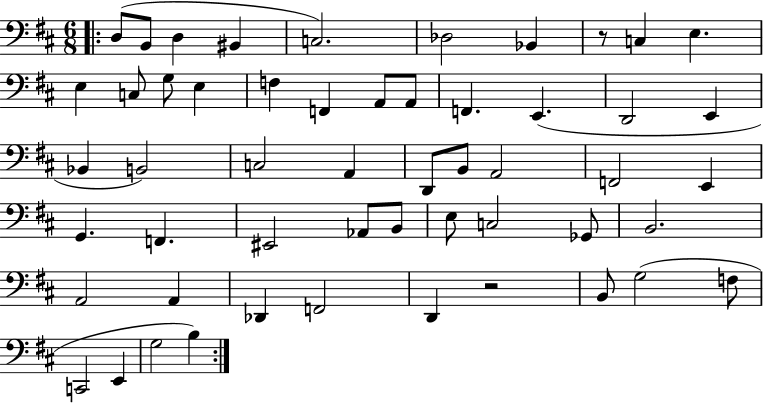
{
  \clef bass
  \numericTimeSignature
  \time 6/8
  \key d \major
  \repeat volta 2 { \bar ".|:" d8( b,8 d4 bis,4 | c2.) | des2 bes,4 | r8 c4 e4. | \break e4 c8 g8 e4 | f4 f,4 a,8 a,8 | f,4. e,4.( | d,2 e,4 | \break bes,4 b,2) | c2 a,4 | d,8 b,8 a,2 | f,2 e,4 | \break g,4. f,4. | eis,2 aes,8 b,8 | e8 c2 ges,8 | b,2. | \break a,2 a,4 | des,4 f,2 | d,4 r2 | b,8 g2( f8 | \break c,2 e,4 | g2 b4) | }
}